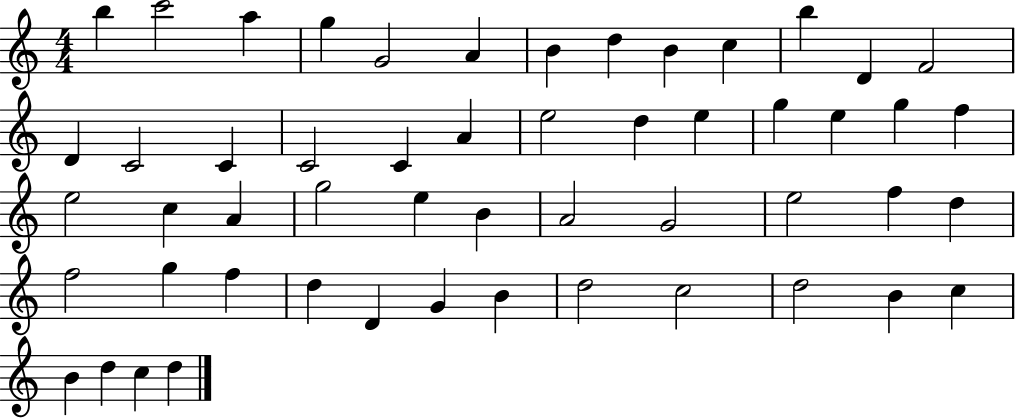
X:1
T:
M:4/4
L:1/8
K:C
b2 c'4 a2 | g2 G4 A2 | B2 d2 B2 c2 | b2 D2 F4 |
D2 C4 C2 | C4 C2 A2 | e4 d2 e2 | g2 e2 g2 f2 |
e4 c2 A2 | g4 e2 B2 | A4 G4 | e4 f2 d2 |
f4 g2 f2 | d2 D2 G2 B2 | d4 c4 | d4 B2 c2 |
B2 d2 c2 d2 |]